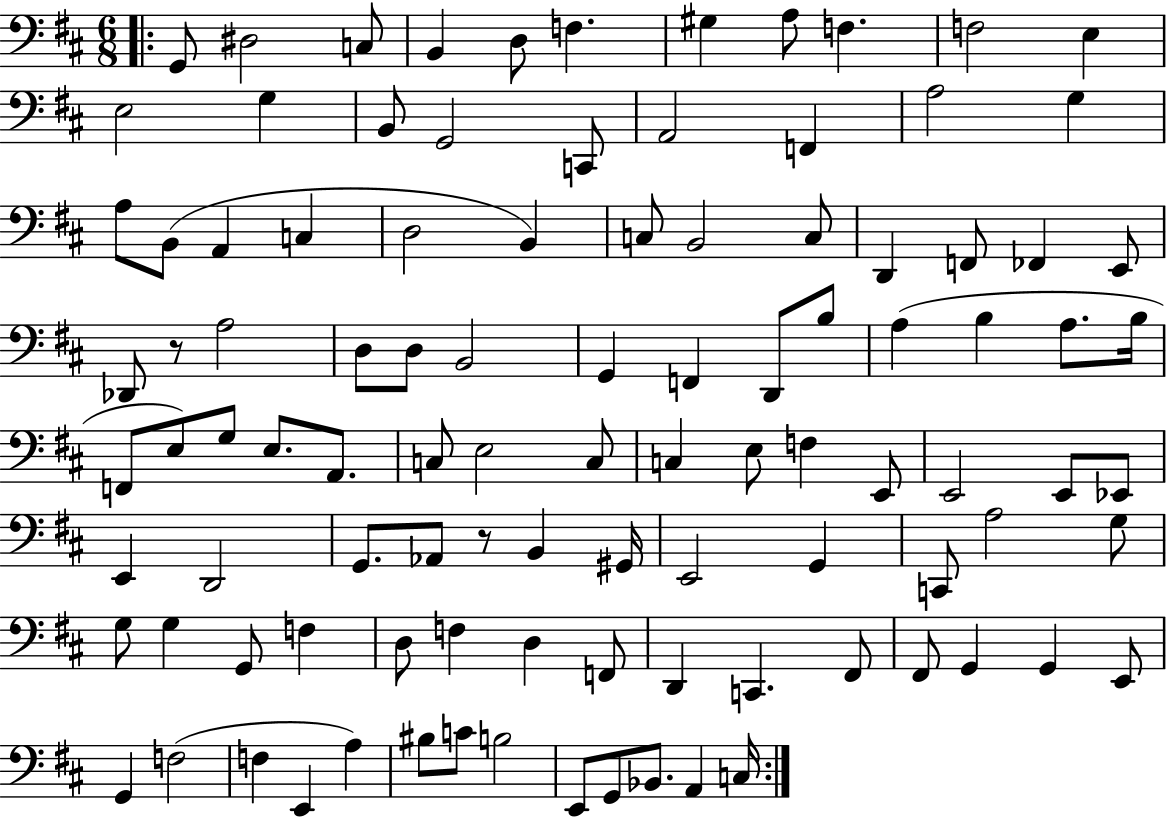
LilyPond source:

{
  \clef bass
  \numericTimeSignature
  \time 6/8
  \key d \major
  \repeat volta 2 { \bar ".|:" g,8 dis2 c8 | b,4 d8 f4. | gis4 a8 f4. | f2 e4 | \break e2 g4 | b,8 g,2 c,8 | a,2 f,4 | a2 g4 | \break a8 b,8( a,4 c4 | d2 b,4) | c8 b,2 c8 | d,4 f,8 fes,4 e,8 | \break des,8 r8 a2 | d8 d8 b,2 | g,4 f,4 d,8 b8 | a4( b4 a8. b16 | \break f,8 e8) g8 e8. a,8. | c8 e2 c8 | c4 e8 f4 e,8 | e,2 e,8 ees,8 | \break e,4 d,2 | g,8. aes,8 r8 b,4 gis,16 | e,2 g,4 | c,8 a2 g8 | \break g8 g4 g,8 f4 | d8 f4 d4 f,8 | d,4 c,4. fis,8 | fis,8 g,4 g,4 e,8 | \break g,4 f2( | f4 e,4 a4) | bis8 c'8 b2 | e,8 g,8 bes,8. a,4 c16 | \break }
}